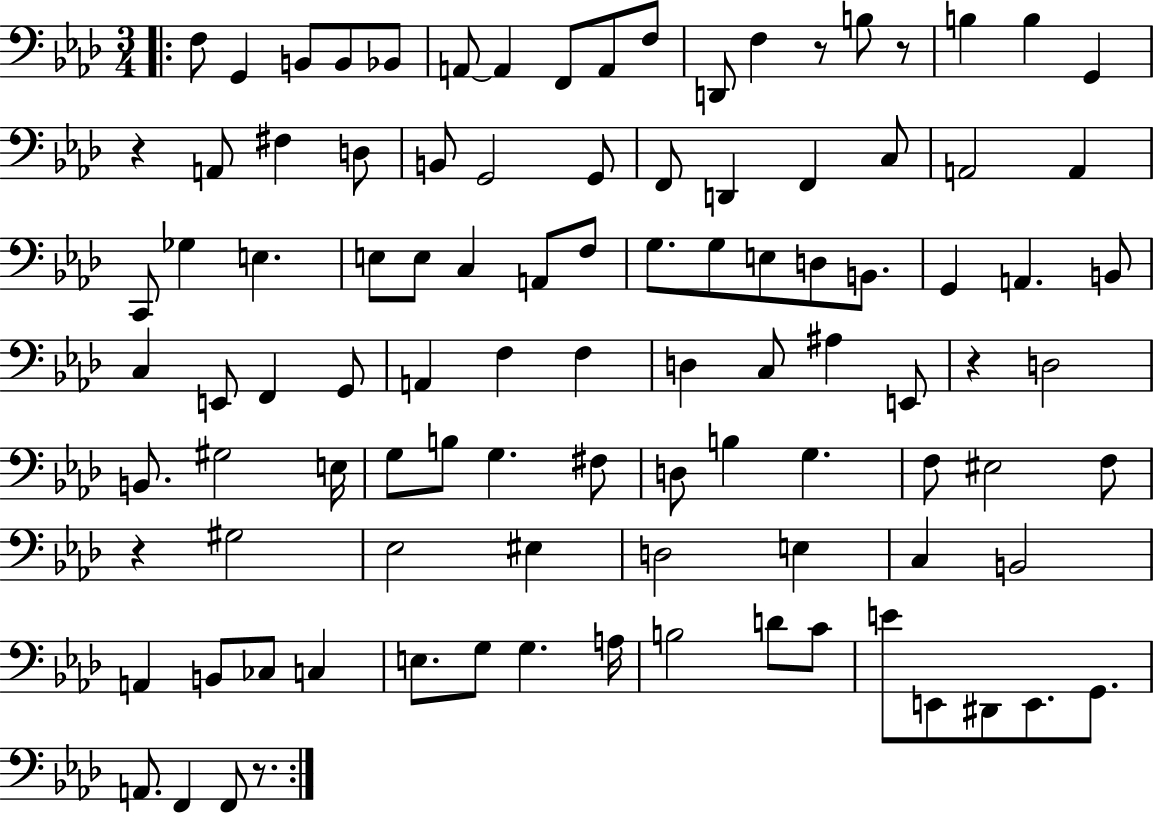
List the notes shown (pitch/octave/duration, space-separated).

F3/e G2/q B2/e B2/e Bb2/e A2/e A2/q F2/e A2/e F3/e D2/e F3/q R/e B3/e R/e B3/q B3/q G2/q R/q A2/e F#3/q D3/e B2/e G2/h G2/e F2/e D2/q F2/q C3/e A2/h A2/q C2/e Gb3/q E3/q. E3/e E3/e C3/q A2/e F3/e G3/e. G3/e E3/e D3/e B2/e. G2/q A2/q. B2/e C3/q E2/e F2/q G2/e A2/q F3/q F3/q D3/q C3/e A#3/q E2/e R/q D3/h B2/e. G#3/h E3/s G3/e B3/e G3/q. F#3/e D3/e B3/q G3/q. F3/e E#3/h F3/e R/q G#3/h Eb3/h E#3/q D3/h E3/q C3/q B2/h A2/q B2/e Cb3/e C3/q E3/e. G3/e G3/q. A3/s B3/h D4/e C4/e E4/e E2/e D#2/e E2/e. G2/e. A2/e. F2/q F2/e R/e.